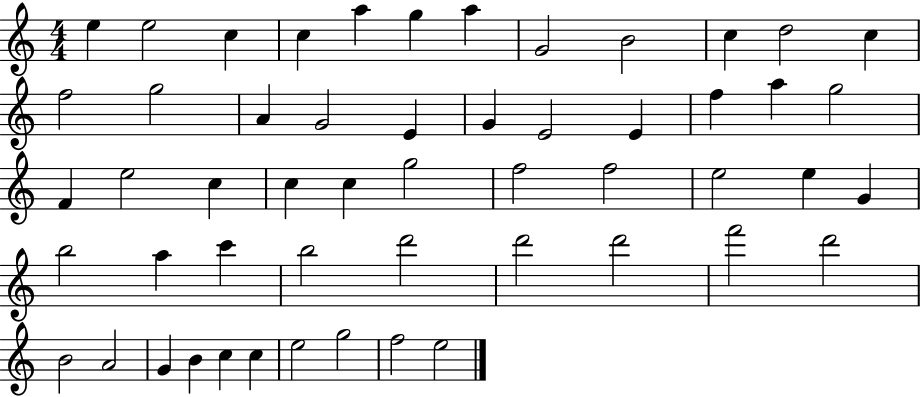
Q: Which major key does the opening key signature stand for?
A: C major